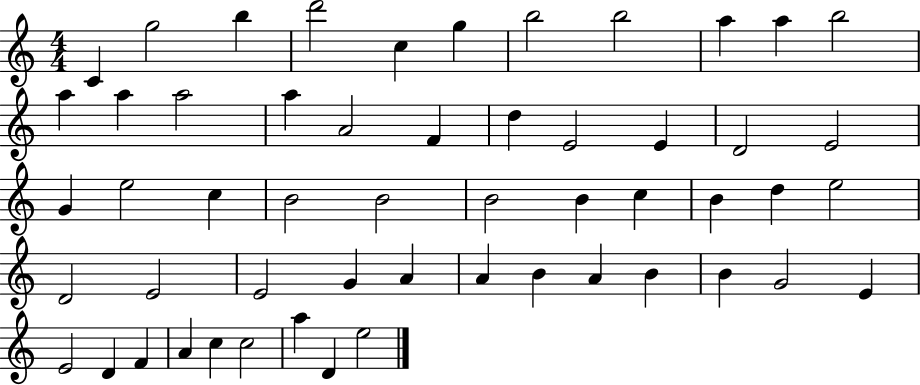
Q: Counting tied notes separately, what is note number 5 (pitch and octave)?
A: C5